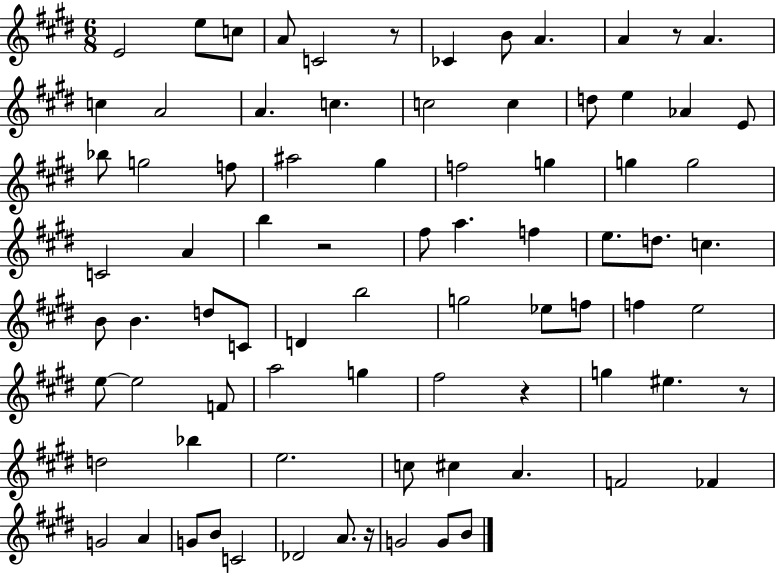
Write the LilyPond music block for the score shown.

{
  \clef treble
  \numericTimeSignature
  \time 6/8
  \key e \major
  e'2 e''8 c''8 | a'8 c'2 r8 | ces'4 b'8 a'4. | a'4 r8 a'4. | \break c''4 a'2 | a'4. c''4. | c''2 c''4 | d''8 e''4 aes'4 e'8 | \break bes''8 g''2 f''8 | ais''2 gis''4 | f''2 g''4 | g''4 g''2 | \break c'2 a'4 | b''4 r2 | fis''8 a''4. f''4 | e''8. d''8. c''4. | \break b'8 b'4. d''8 c'8 | d'4 b''2 | g''2 ees''8 f''8 | f''4 e''2 | \break e''8~ e''2 f'8 | a''2 g''4 | fis''2 r4 | g''4 eis''4. r8 | \break d''2 bes''4 | e''2. | c''8 cis''4 a'4. | f'2 fes'4 | \break g'2 a'4 | g'8 b'8 c'2 | des'2 a'8. r16 | g'2 g'8 b'8 | \break \bar "|."
}